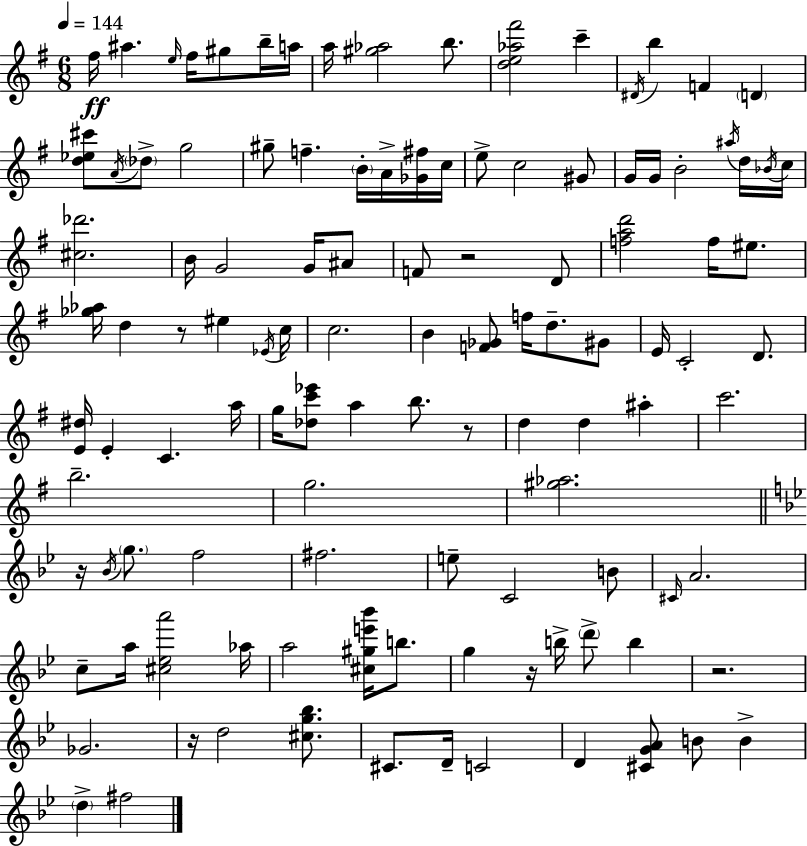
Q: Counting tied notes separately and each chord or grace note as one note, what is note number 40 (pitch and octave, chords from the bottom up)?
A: G4